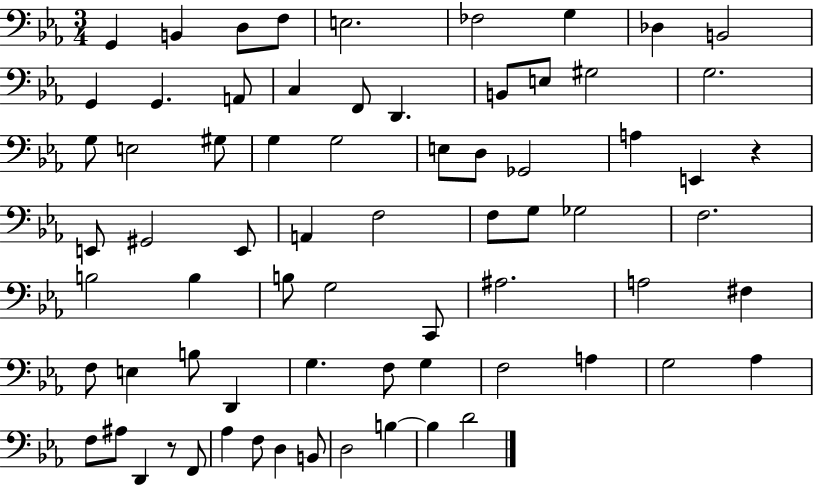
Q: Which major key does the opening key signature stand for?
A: Eb major